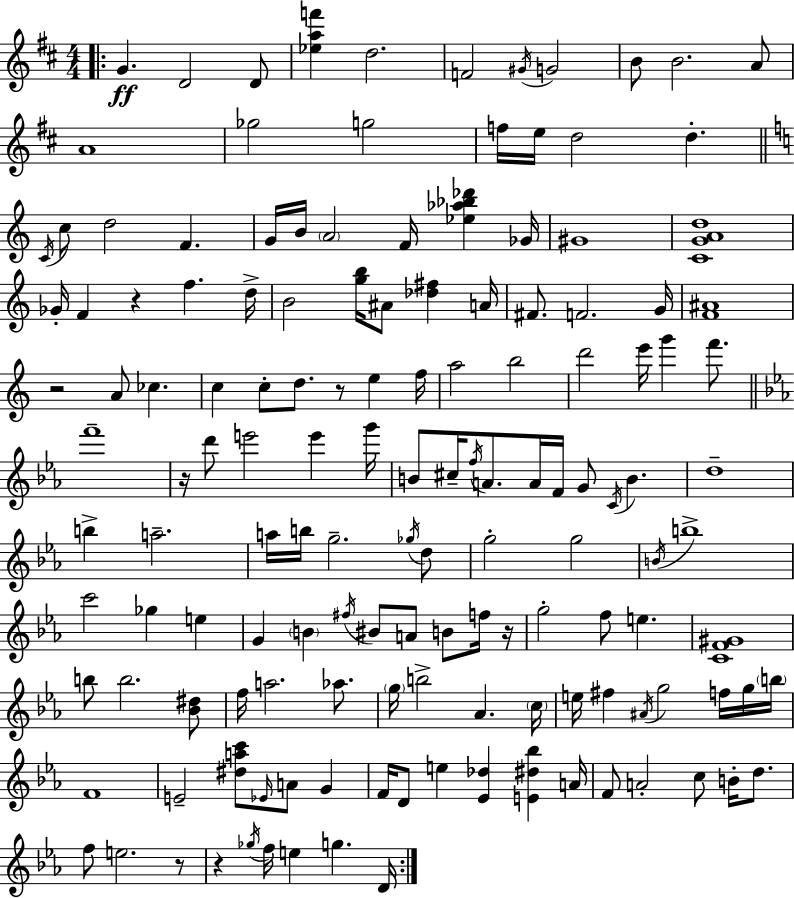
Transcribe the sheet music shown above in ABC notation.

X:1
T:
M:4/4
L:1/8
K:D
|: !ff!G3 D4 D | [_ea=f']2 d6 | =F4 {/^G/2} =G4 | B B6 A |
A8 | _g4 =g4 | =f/2 e/2 d4 .d3 ||
K:Am
{/C/2} c d4 F3 | G/2 B/2 A4 F/2 [_e_a_b_d']2 _G/2 | ^G8 | [CGAd]8 |
._G/2 F2 z2 f3 !accent!d/2 | B4 [gb]/2 ^A [_d^f]2 =A/2 | ^F3/2 =F6 G/2 | [F^A]8 |
z4 A _c3 | c2 .c d3/2 z e2 f/2 | a4 b4 | d'4 e'/2 g'2 f'3/2 ||
K:Eb
!tenuto!f'8 | z/2 d' =e'4 =e'2 g'/2 | =B !tenuto!^c/2 {/f/2} =A3/2 =A/2 F/2 G {/=C/2} =B3 | !tenuto!d8 |
!accent!=b2 !tenuto!=a6 | =a/2 =b/2 !tenuto!g6 {/_g/2} d | .g4 g4 | {/=B/2} !accent!=b8 |
c'4 _g2 =e2 | G2 =B2 {/^f/2} ^B =A =B =f/2 z/2 | .g4 f =e3 | [CF^G]8 |
=b =b6 [_B^d] | f/2 =a6 _a3/2 | g/2 !accent!=b4 A3 c/2 | =e/2 ^f2 {/^A/2} g4 =f/2 g/2 =b/2 |
F8 | !tenuto!=E4 [^d=ac'] {_E/2} =A G2 | F/2 D =e2 [_E_d]2 [=E^db]2 =A/2 | F .=A4 c .=B/2 d3/2 |
f =e6 z | z2 {/_g/2} f/2 =e2 =g3 D/2 :|